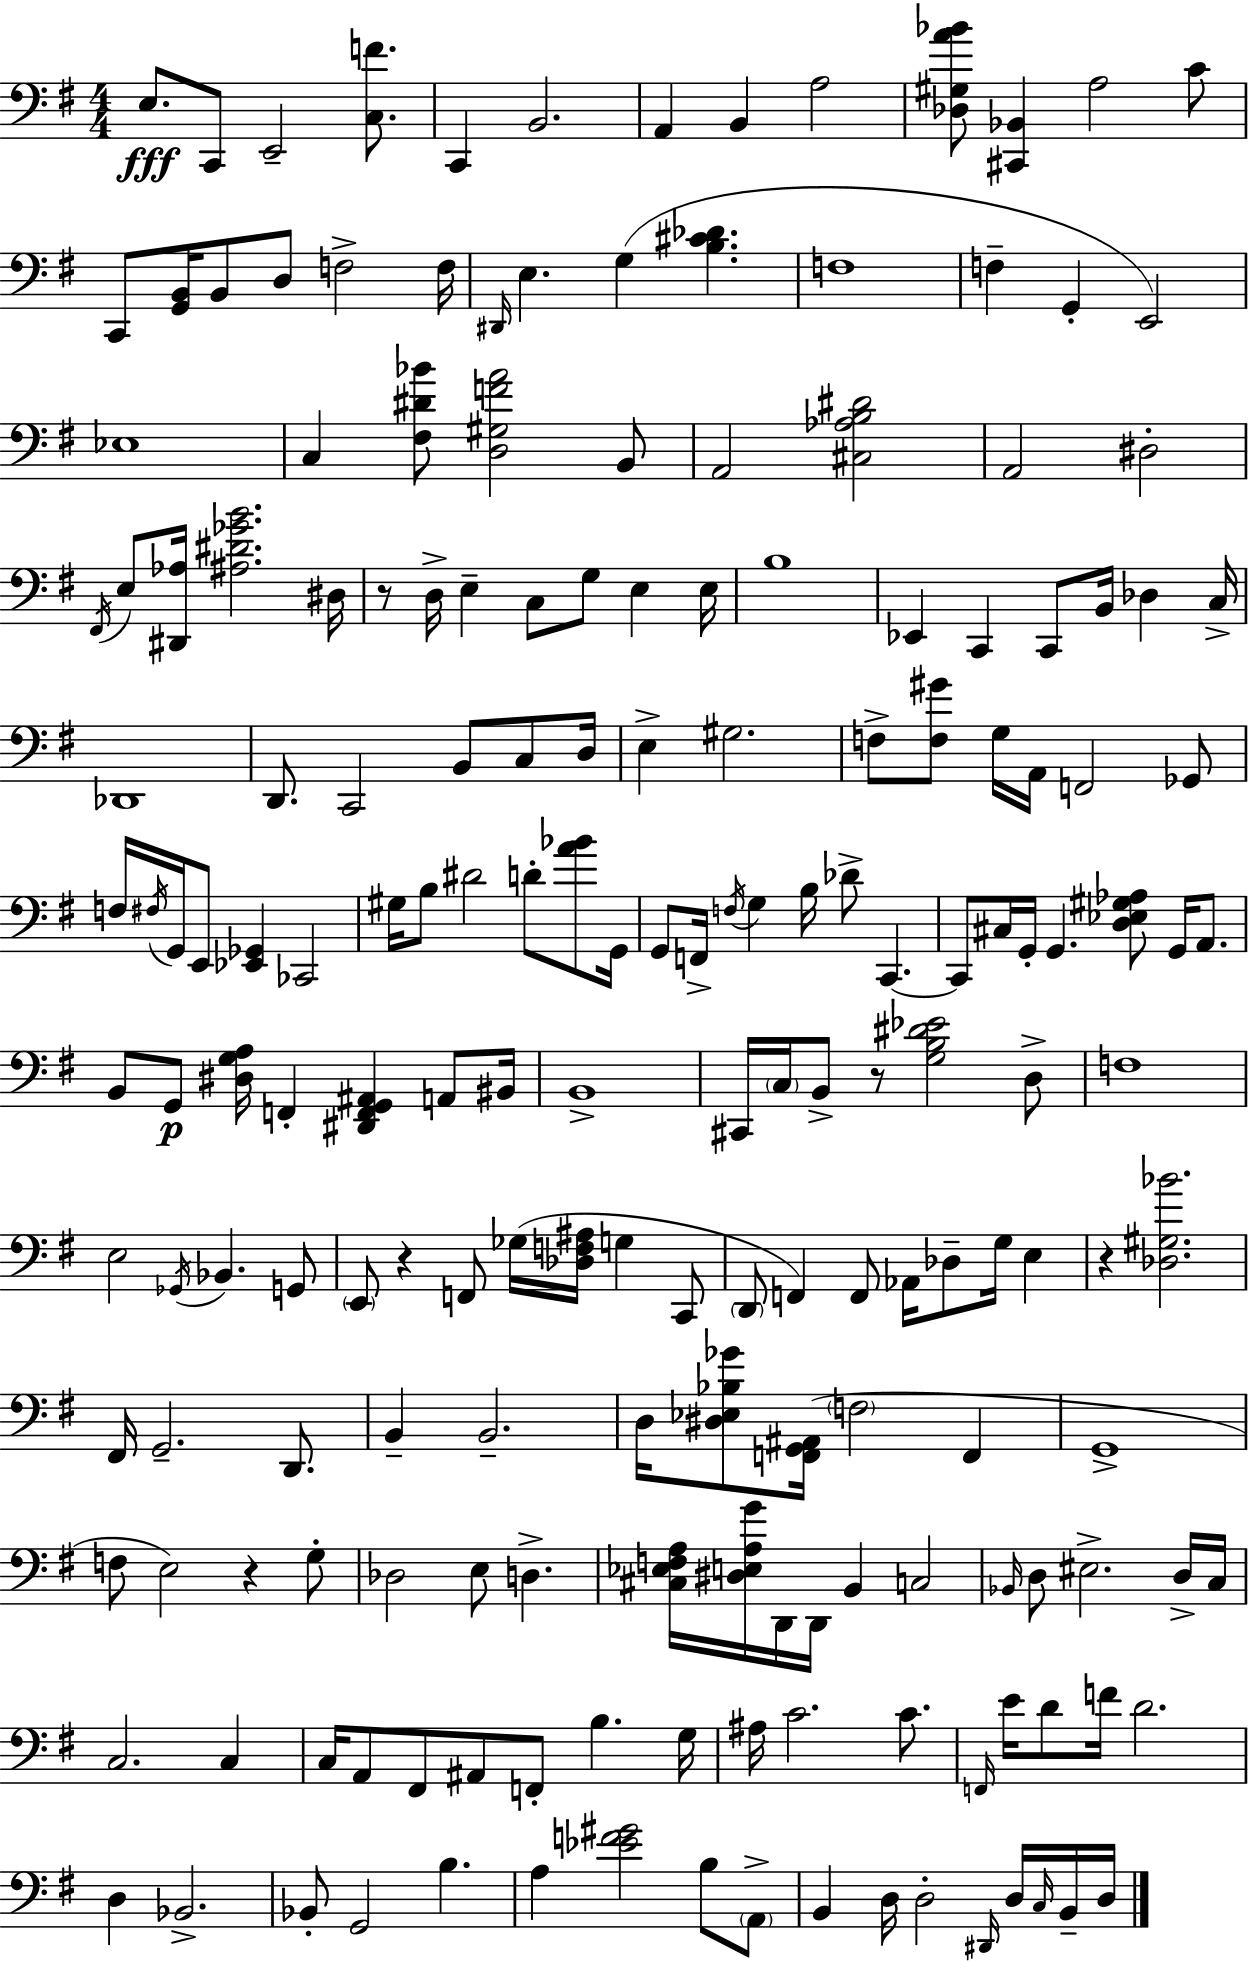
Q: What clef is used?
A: bass